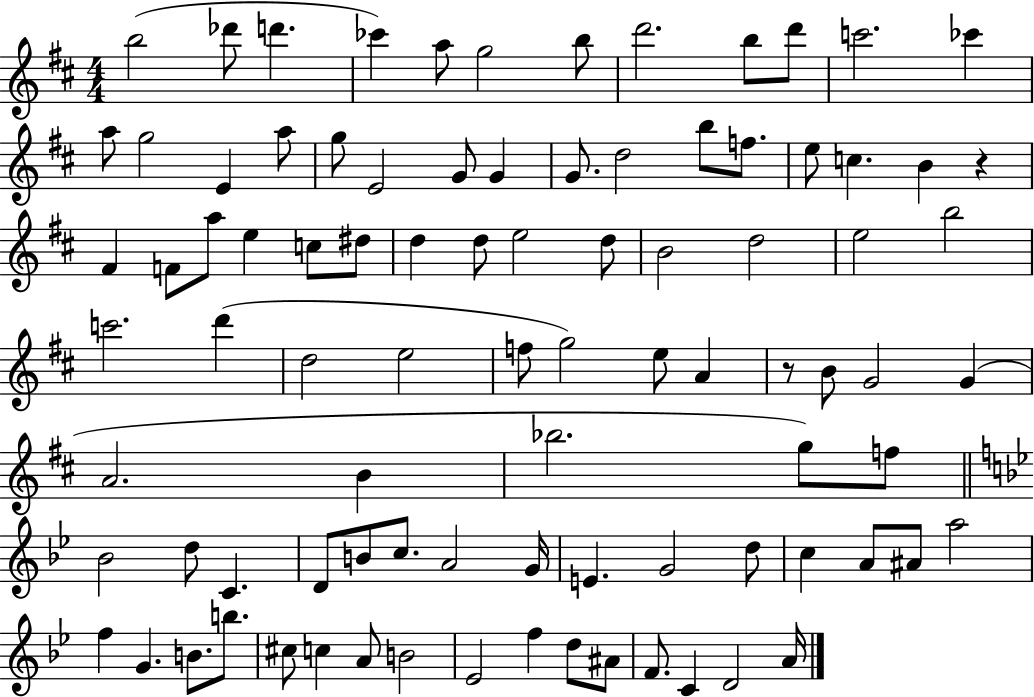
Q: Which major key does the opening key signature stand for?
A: D major